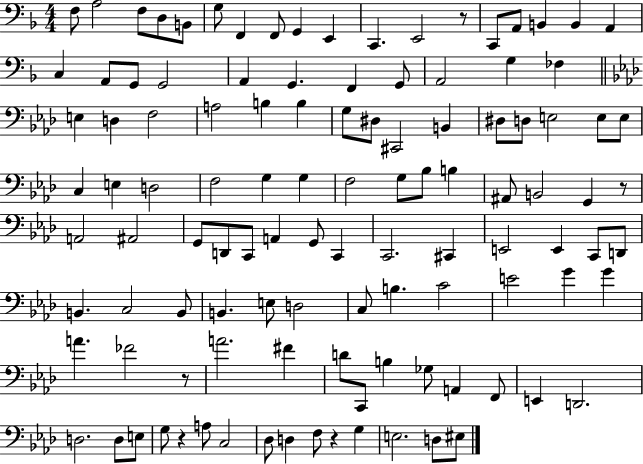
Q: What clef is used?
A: bass